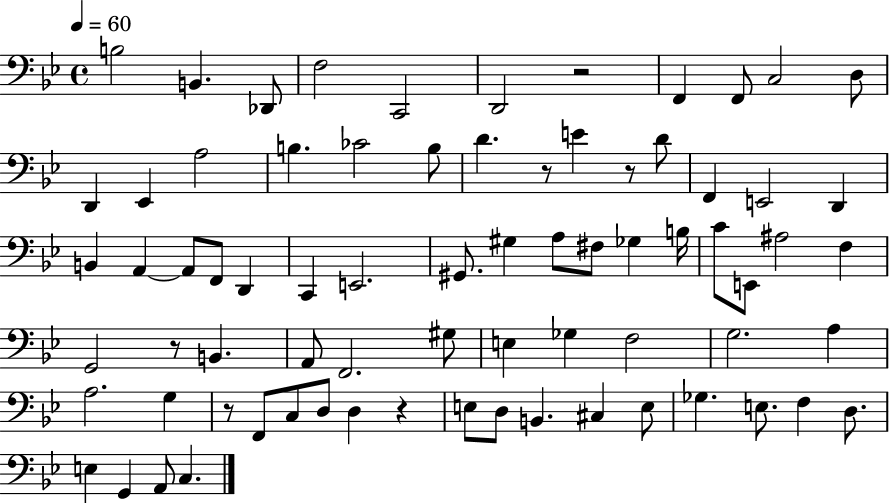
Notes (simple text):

B3/h B2/q. Db2/e F3/h C2/h D2/h R/h F2/q F2/e C3/h D3/e D2/q Eb2/q A3/h B3/q. Cb4/h B3/e D4/q. R/e E4/q R/e D4/e F2/q E2/h D2/q B2/q A2/q A2/e F2/e D2/q C2/q E2/h. G#2/e. G#3/q A3/e F#3/e Gb3/q B3/s C4/e E2/e A#3/h F3/q G2/h R/e B2/q. A2/e F2/h. G#3/e E3/q Gb3/q F3/h G3/h. A3/q A3/h. G3/q R/e F2/e C3/e D3/e D3/q R/q E3/e D3/e B2/q. C#3/q E3/e Gb3/q. E3/e. F3/q D3/e. E3/q G2/q A2/e C3/q.